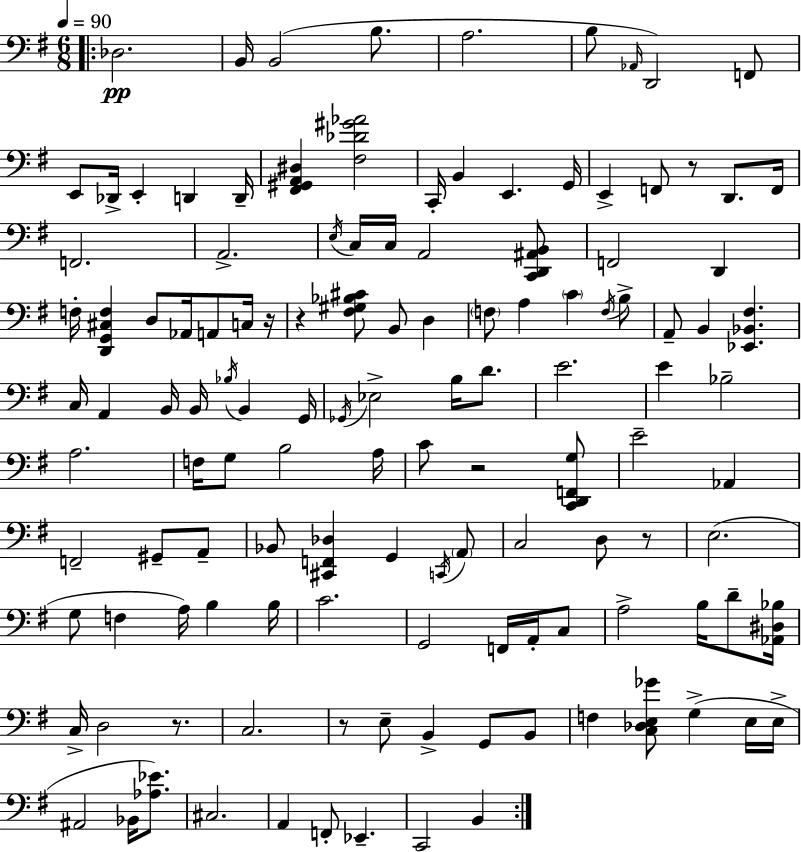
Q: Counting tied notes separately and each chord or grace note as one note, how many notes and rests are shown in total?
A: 126